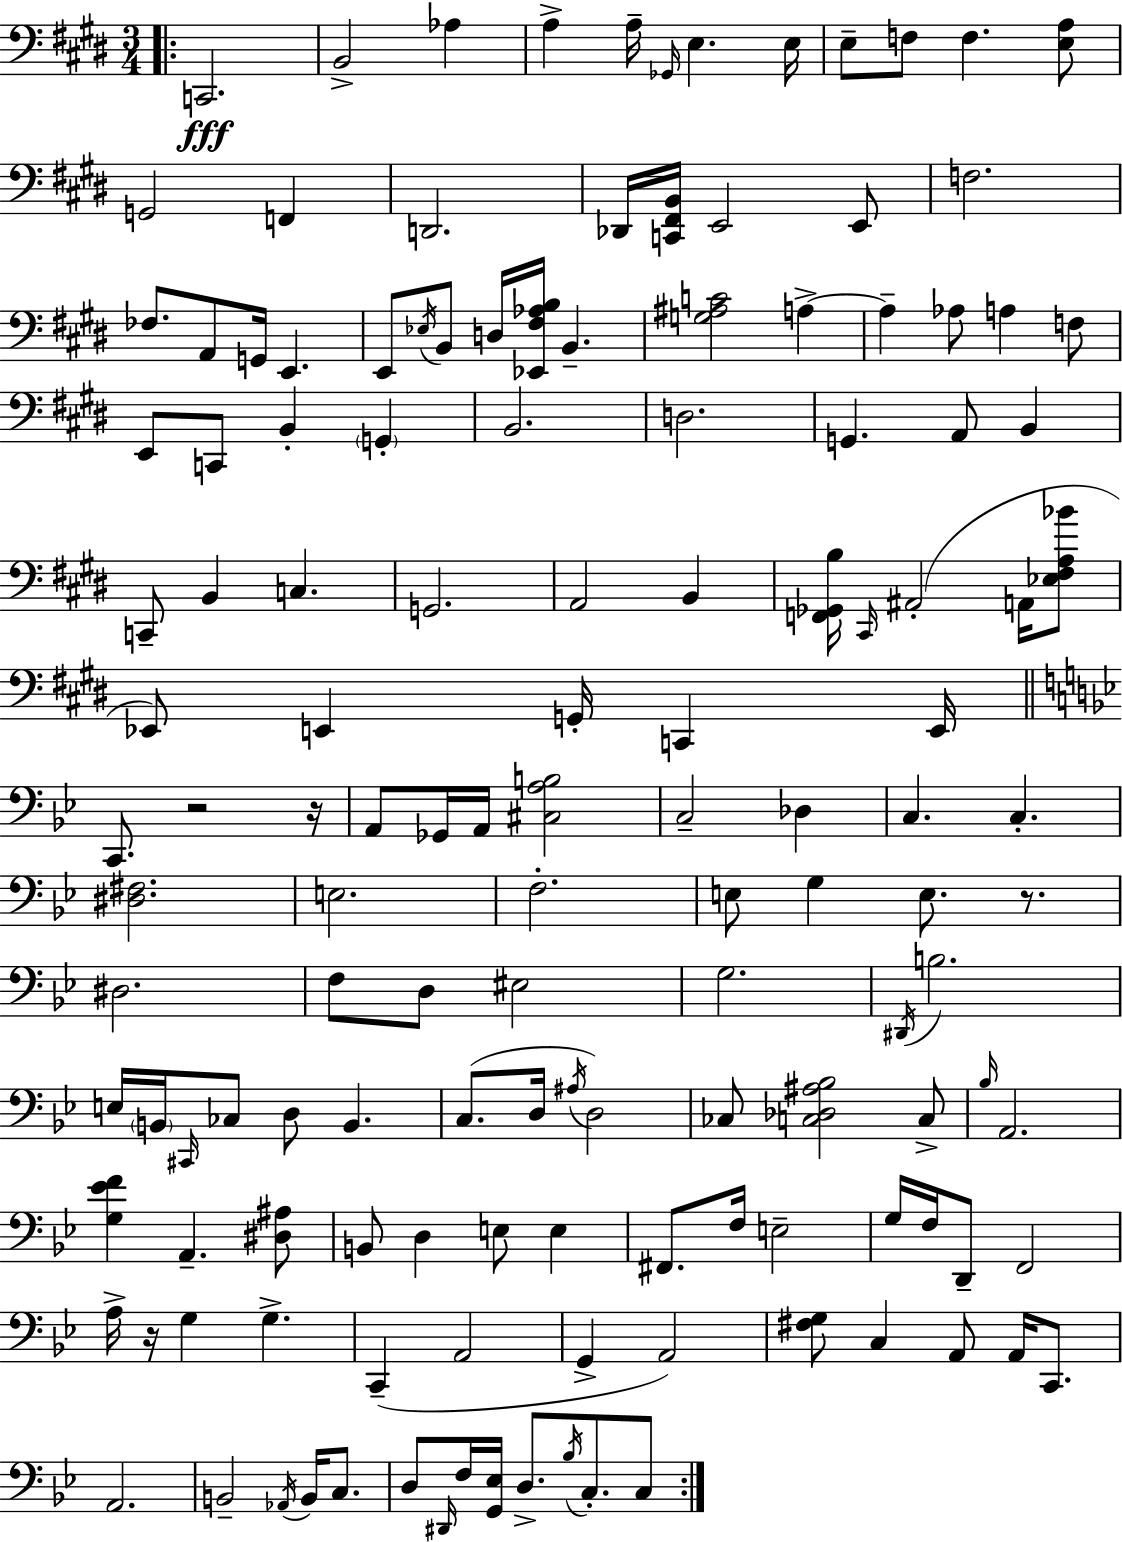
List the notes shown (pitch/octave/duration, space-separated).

C2/h. B2/h Ab3/q A3/q A3/s {Gb2/s} E3/q. E3/s E3/e F3/e F3/q. [E3,A3]/e G2/h F2/q D2/h. Db2/s [C2,F#2,B2]/s E2/h E2/e F3/h. Fb3/e. A2/e G2/s E2/q. E2/e {Eb3/s} B2/e D3/s [Eb2,F#3,Ab3,B3]/s B2/q. [G3,A#3,C4]/h A3/q A3/q Ab3/e A3/q F3/e E2/e C2/e B2/q G2/q B2/h. D3/h. G2/q. A2/e B2/q C2/e B2/q C3/q. G2/h. A2/h B2/q [F2,Gb2,B3]/s {C#2/s} A#2/h A2/s [Eb3,F#3,A3,Bb4]/e Eb2/e E2/q G2/s C2/q E2/s C2/e. R/h R/s A2/e Gb2/s A2/s [C#3,A3,B3]/h C3/h Db3/q C3/q. C3/q. [D#3,F#3]/h. E3/h. F3/h. E3/e G3/q E3/e. R/e. D#3/h. F3/e D3/e E#3/h G3/h. {D#2/s} B3/h. E3/s B2/s {C#2/s} Cb3/e D3/e B2/q. C3/e. D3/s {A#3/s} D3/h Cb3/e [C3,Db3,A#3,Bb3]/h C3/e {Bb3/s} A2/h. [G3,Eb4,F4]/q A2/q. [D#3,A#3]/e B2/e D3/q E3/e E3/q F#2/e. F3/s E3/h G3/s F3/s D2/e F2/h A3/s R/s G3/q G3/q. C2/q A2/h G2/q A2/h [F#3,G3]/e C3/q A2/e A2/s C2/e. A2/h. B2/h {Ab2/s} B2/s C3/e. D3/e {D#2/s} F3/s [G2,Eb3]/s D3/e. {Bb3/s} C3/e. C3/e